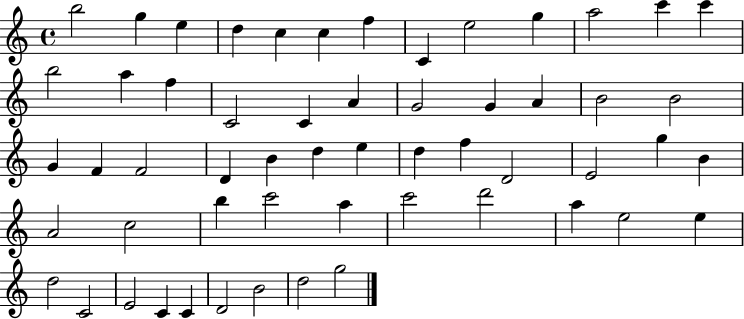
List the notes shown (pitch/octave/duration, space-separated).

B5/h G5/q E5/q D5/q C5/q C5/q F5/q C4/q E5/h G5/q A5/h C6/q C6/q B5/h A5/q F5/q C4/h C4/q A4/q G4/h G4/q A4/q B4/h B4/h G4/q F4/q F4/h D4/q B4/q D5/q E5/q D5/q F5/q D4/h E4/h G5/q B4/q A4/h C5/h B5/q C6/h A5/q C6/h D6/h A5/q E5/h E5/q D5/h C4/h E4/h C4/q C4/q D4/h B4/h D5/h G5/h